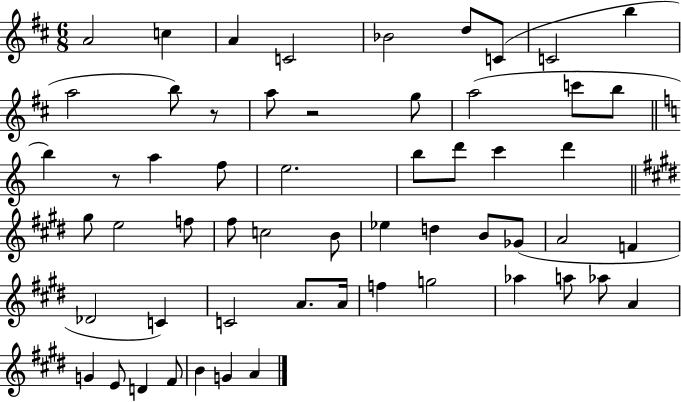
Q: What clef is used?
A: treble